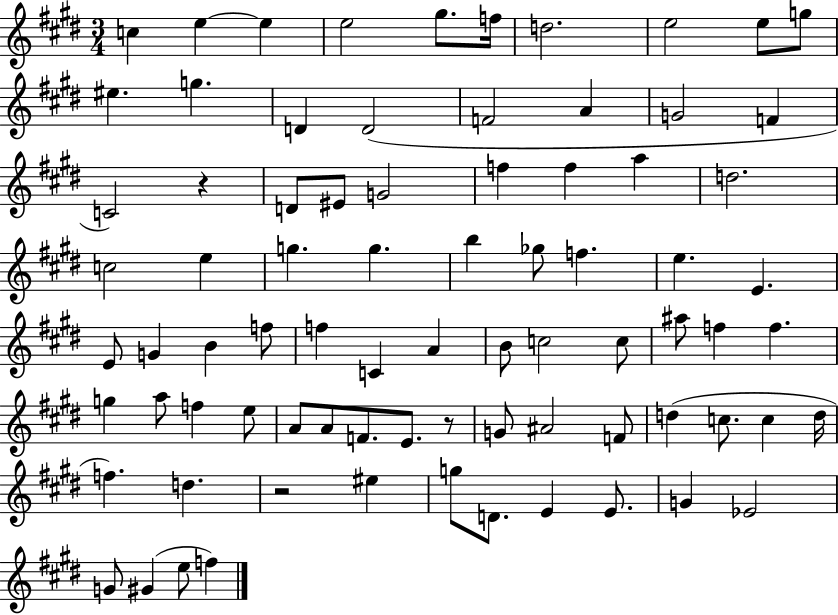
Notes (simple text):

C5/q E5/q E5/q E5/h G#5/e. F5/s D5/h. E5/h E5/e G5/e E#5/q. G5/q. D4/q D4/h F4/h A4/q G4/h F4/q C4/h R/q D4/e E#4/e G4/h F5/q F5/q A5/q D5/h. C5/h E5/q G5/q. G5/q. B5/q Gb5/e F5/q. E5/q. E4/q. E4/e G4/q B4/q F5/e F5/q C4/q A4/q B4/e C5/h C5/e A#5/e F5/q F5/q. G5/q A5/e F5/q E5/e A4/e A4/e F4/e. E4/e. R/e G4/e A#4/h F4/e D5/q C5/e. C5/q D5/s F5/q. D5/q. R/h E#5/q G5/e D4/e. E4/q E4/e. G4/q Eb4/h G4/e G#4/q E5/e F5/q